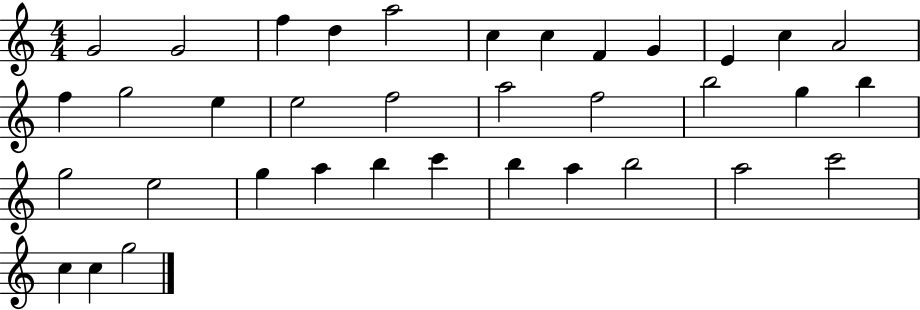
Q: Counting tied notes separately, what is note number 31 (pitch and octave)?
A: B5